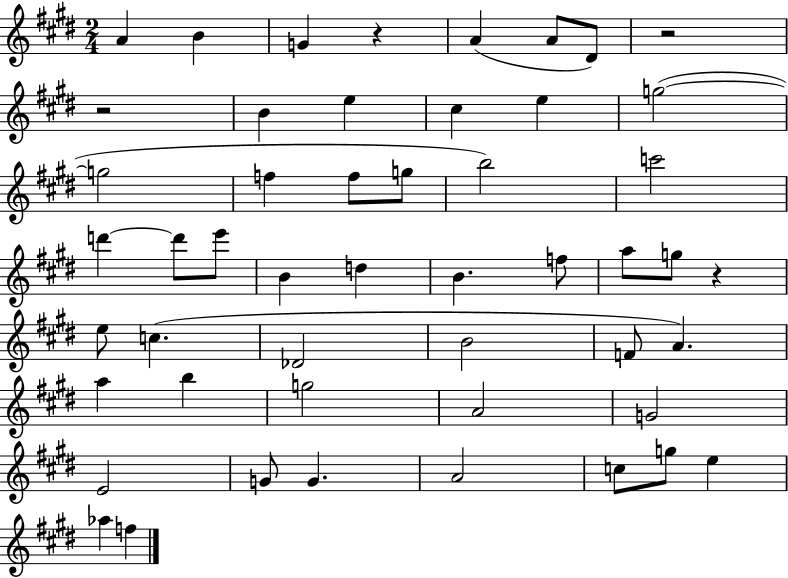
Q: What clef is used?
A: treble